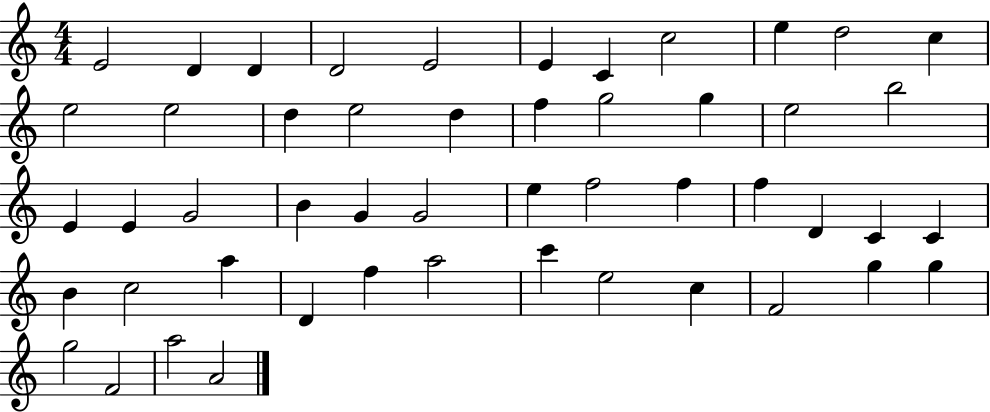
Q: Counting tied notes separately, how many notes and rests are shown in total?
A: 50